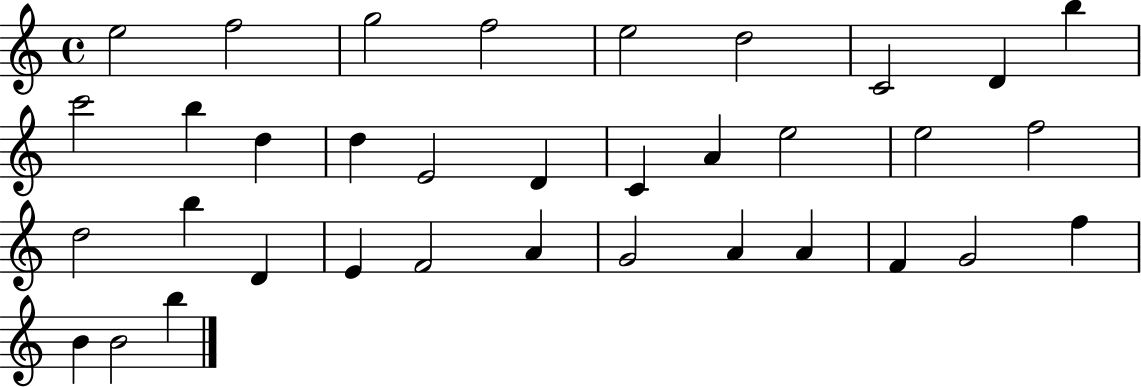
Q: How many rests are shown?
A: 0